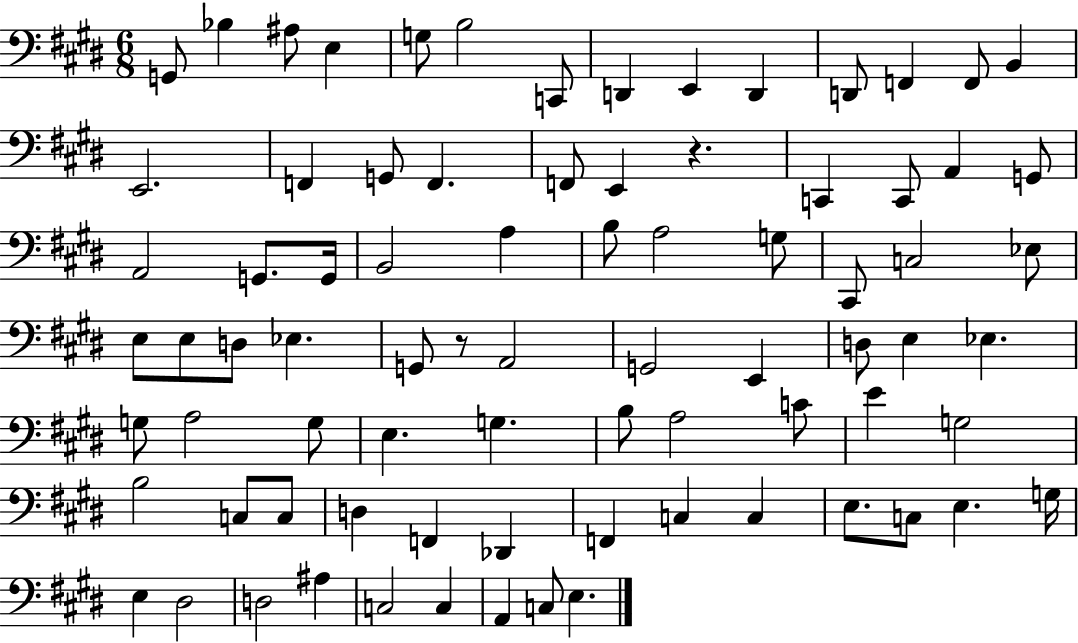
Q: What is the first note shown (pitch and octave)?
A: G2